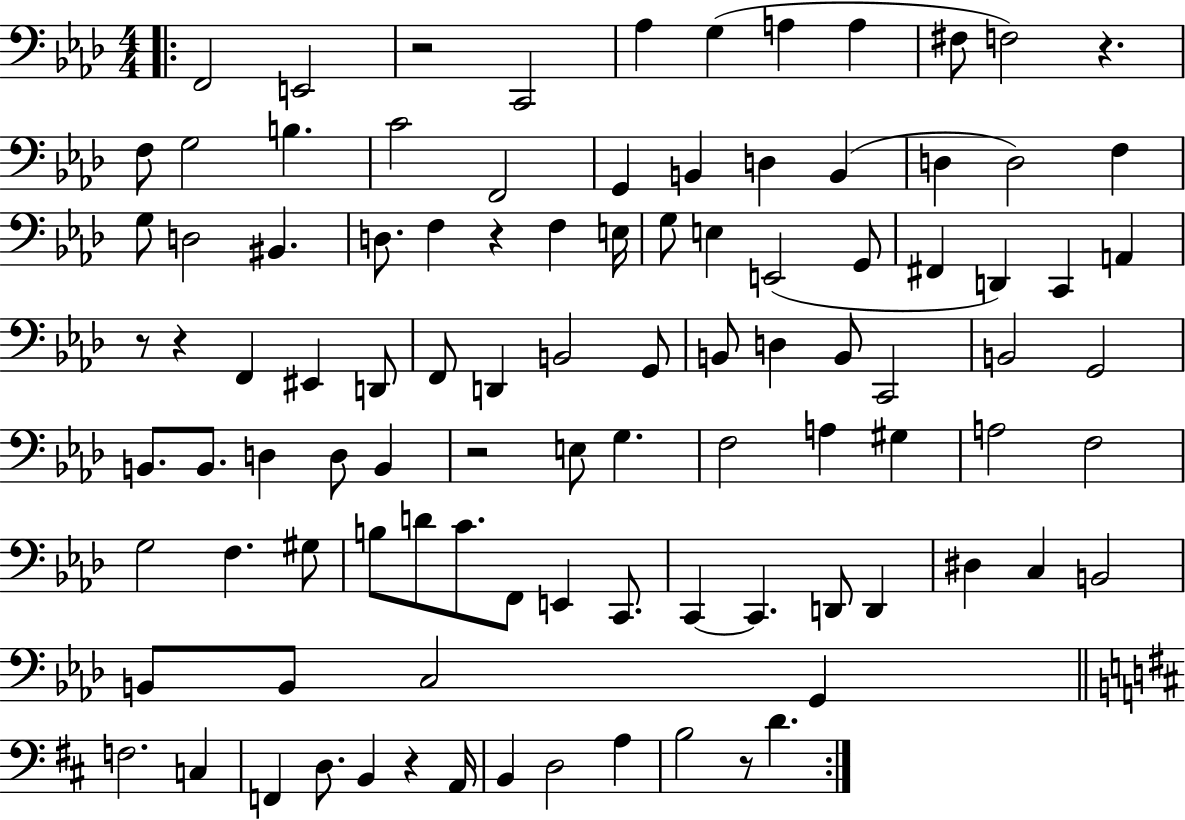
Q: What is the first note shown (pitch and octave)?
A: F2